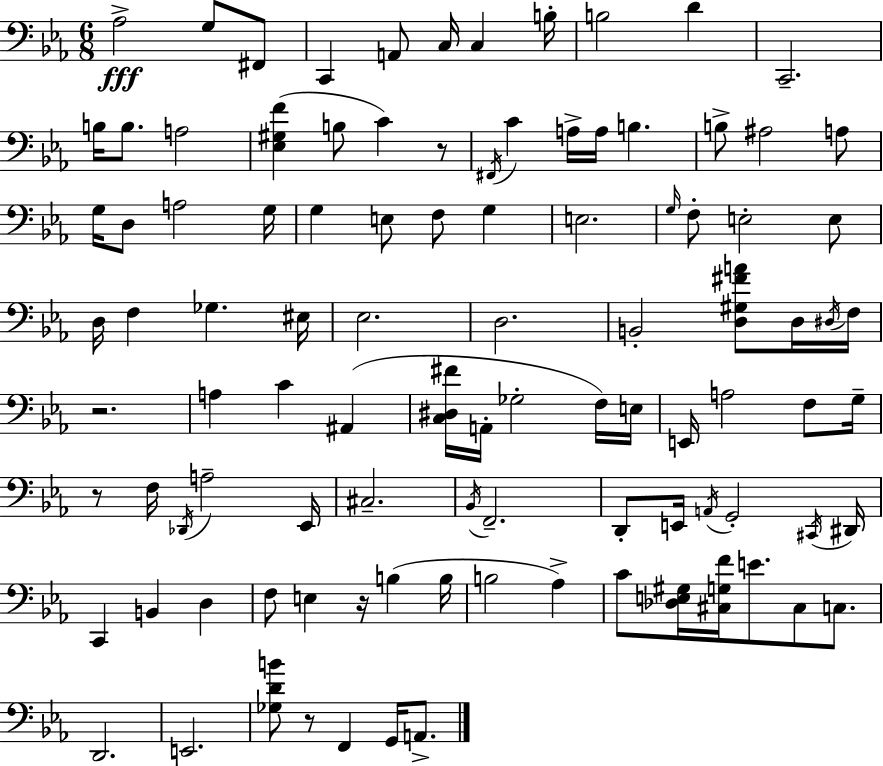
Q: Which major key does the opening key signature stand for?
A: Eb major